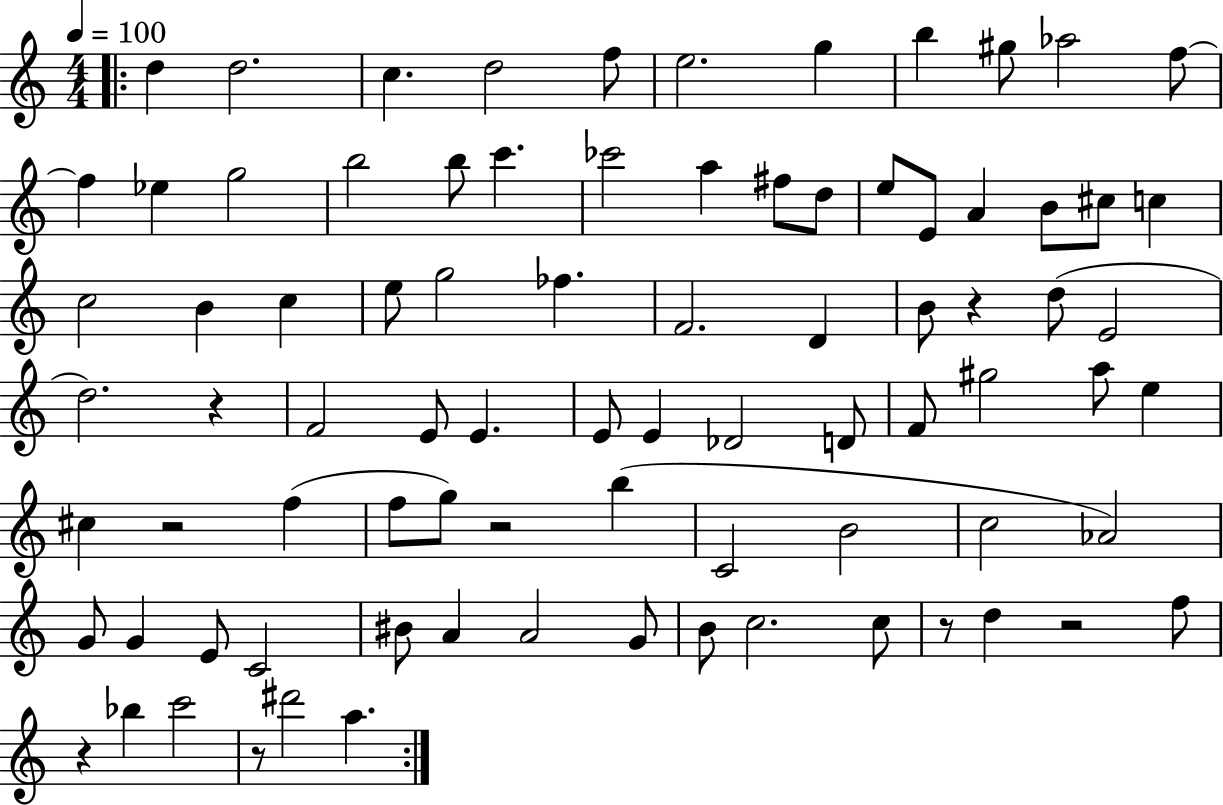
D5/q D5/h. C5/q. D5/h F5/e E5/h. G5/q B5/q G#5/e Ab5/h F5/e F5/q Eb5/q G5/h B5/h B5/e C6/q. Cb6/h A5/q F#5/e D5/e E5/e E4/e A4/q B4/e C#5/e C5/q C5/h B4/q C5/q E5/e G5/h Fb5/q. F4/h. D4/q B4/e R/q D5/e E4/h D5/h. R/q F4/h E4/e E4/q. E4/e E4/q Db4/h D4/e F4/e G#5/h A5/e E5/q C#5/q R/h F5/q F5/e G5/e R/h B5/q C4/h B4/h C5/h Ab4/h G4/e G4/q E4/e C4/h B#4/e A4/q A4/h G4/e B4/e C5/h. C5/e R/e D5/q R/h F5/e R/q Bb5/q C6/h R/e D#6/h A5/q.